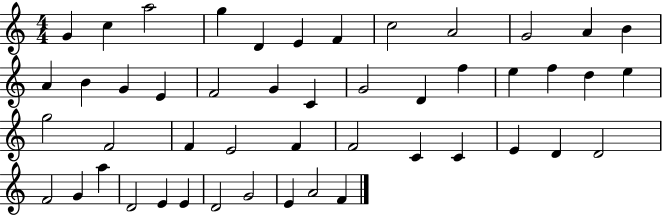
G4/q C5/q A5/h G5/q D4/q E4/q F4/q C5/h A4/h G4/h A4/q B4/q A4/q B4/q G4/q E4/q F4/h G4/q C4/q G4/h D4/q F5/q E5/q F5/q D5/q E5/q G5/h F4/h F4/q E4/h F4/q F4/h C4/q C4/q E4/q D4/q D4/h F4/h G4/q A5/q D4/h E4/q E4/q D4/h G4/h E4/q A4/h F4/q